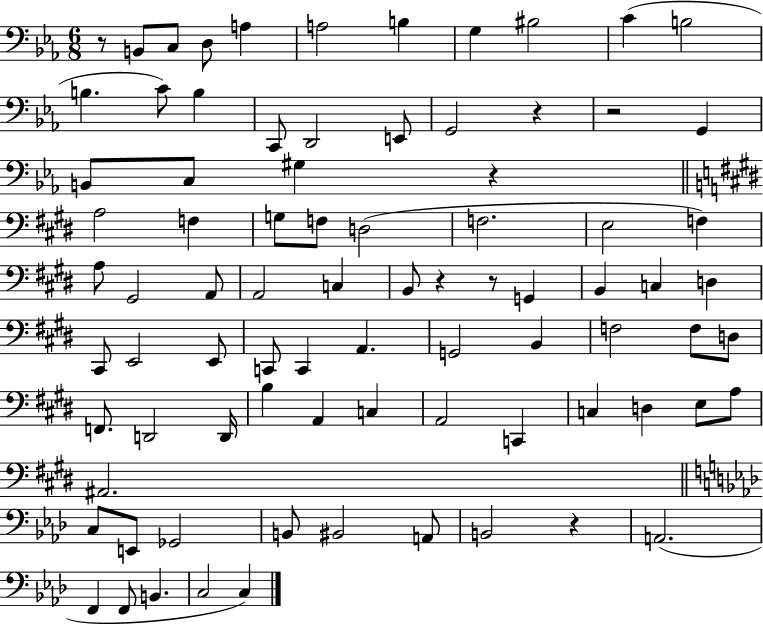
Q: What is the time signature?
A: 6/8